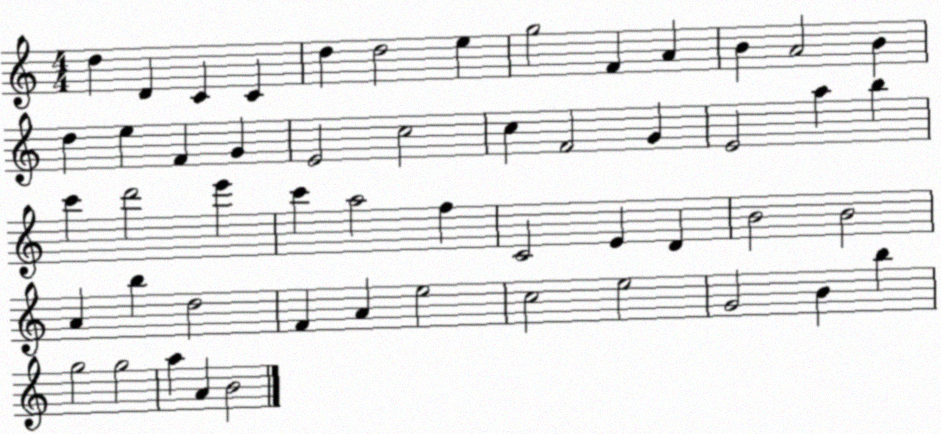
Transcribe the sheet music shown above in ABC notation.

X:1
T:
M:4/4
L:1/8
K:C
d2 D2 C2 C2 | d2 d4 e2 | g4 F2 A2 | B2 A4 B2 |
d2 e2 F2 G2 | E4 c4 | c2 F4 G2 | E4 a2 b2 |
c'2 d'4 e'2 | c'2 a4 f2 | C4 E2 D2 | B4 B4 |
A2 b2 d4 | F2 A2 e4 | c4 e4 | G4 B2 b2 |
g4 g4 | a2 A2 B4 |]